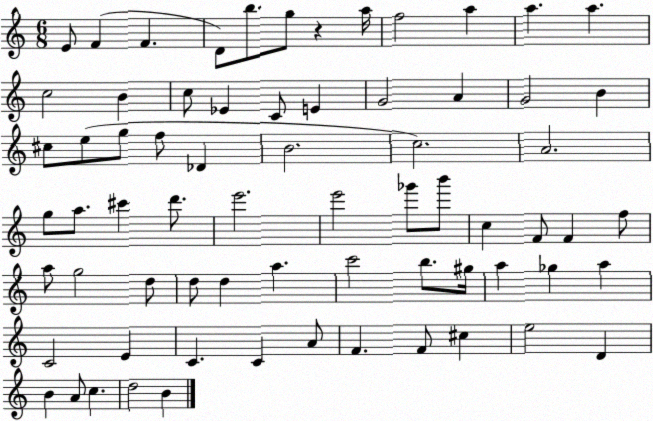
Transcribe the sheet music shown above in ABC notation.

X:1
T:
M:6/8
L:1/8
K:C
E (F2 F3 | D) b3/2 g z2 a/2 | f4 a2 | a3 a3 |
c4 B2 | c _E2 C =E2 | G4 A2 | G4 B2 |
^c (e g f _D2 | B6 | c6) | A6 |
g a3/2 ^c'2 d'3/2 | e'6 | e'4 _g' b' | c2 F F2 f |
a g4 d | d d2 a3 | c'4 b3/2 ^g/2 | a2 _g2 a2 |
C4 E2 | C3 C2 A | F3 F ^c2 | e4 D2 |
B2 A c3 | d4 B2 |]